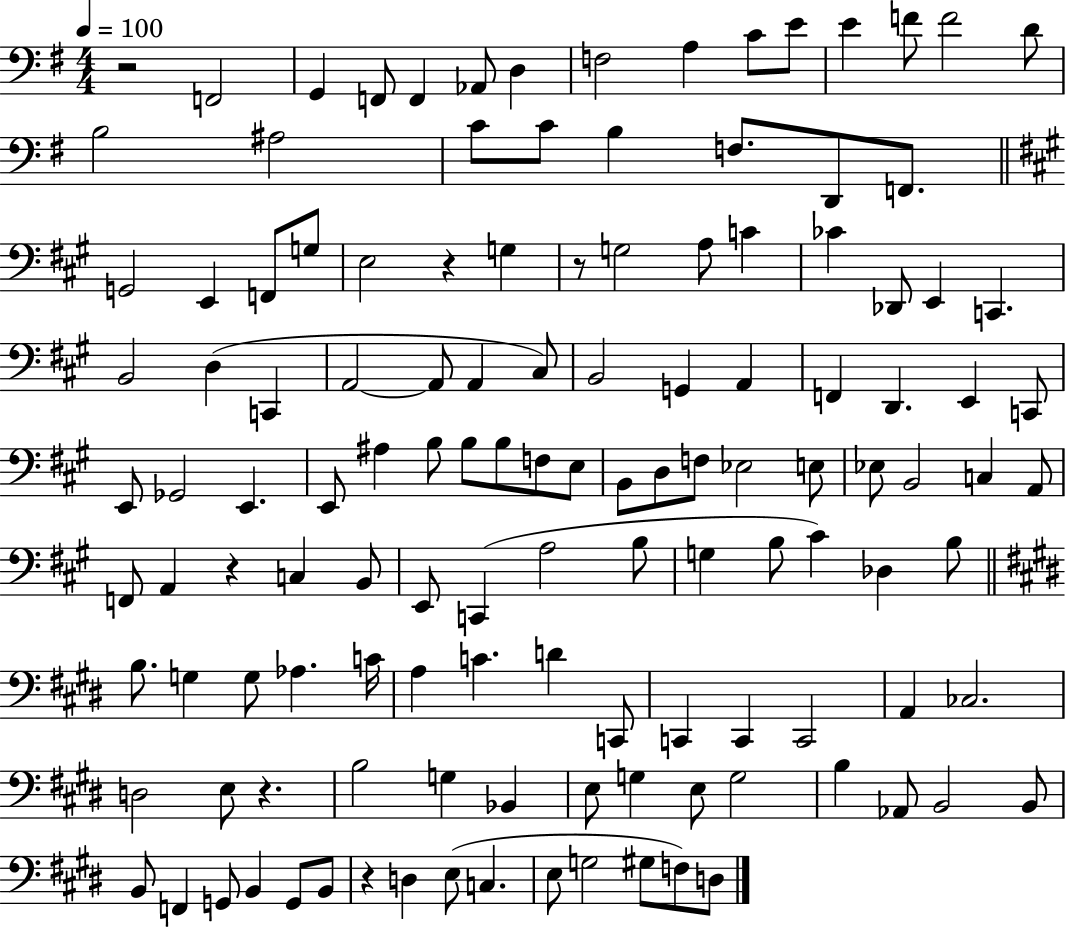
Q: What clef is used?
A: bass